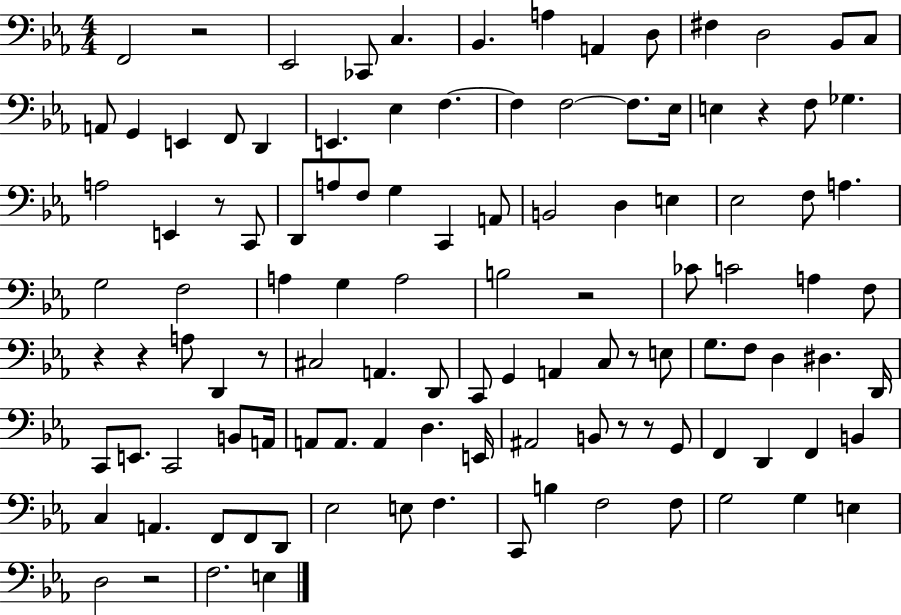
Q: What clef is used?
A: bass